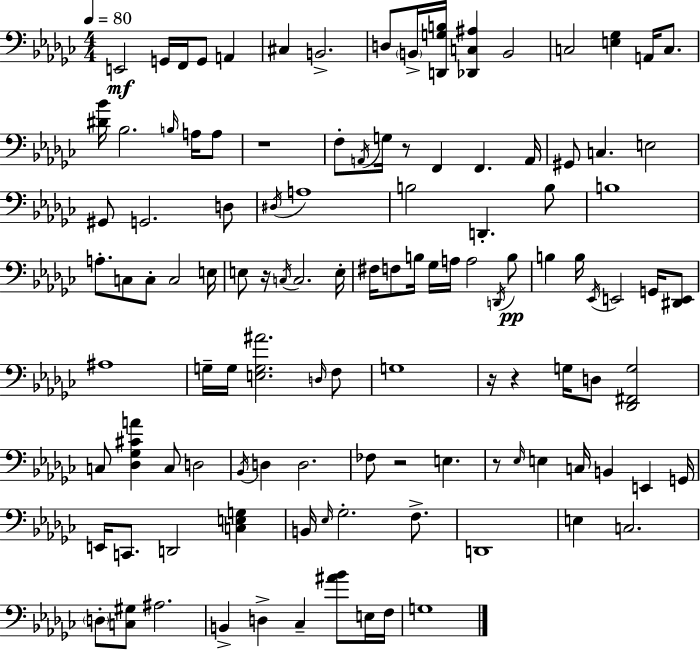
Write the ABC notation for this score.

X:1
T:
M:4/4
L:1/8
Q:1/4=80
K:Ebm clef=bass
!mf!=E,,4 =G,,/2 F,,/2 =G,, =A,,2 | ^C,2 !accent!=B,,6 | =D, !accent!=B,,/2 [=D,,=G,=B,]/2 [_D,,=C,^A,]2 =B,,4 | =C,4 [=E,G,]2 =A,,/2 =C,3/2 |
[^DB]/2 B,6 {=B,/2} =A,/2 =A, | z8 | .F, {/=A,,/2} =G,/2 z F,,2 F,,3 =A,,/2 | ^G,, =C,3 =E,4 |
^G,, =G,,6 =D, | {/^D,/2} =A,8 | =B,4 .=D,,3 =B, | =B,8 |
.=A,3/2 =C, .=C, =C,4 =E,/2 | =E, z/2 {/=C,/2} =C,6 .=E,/2 | ^F,/2 =F, =B,/2 G,/2 =A,/2 =A,4 {/=D,,/2} !pp!=B, | =B,2 =B,/2 {/E,,/2} =E,,4 =G,,/2 [^D,,=E,,] |
^A,8 | !tenuto!=G,/2 =G,/2 [=E,=G,^A]6 {=D,/2} F, | =G,8 | z/2 z2 =G,/2 =D, [_D,,^F,,=G,]4 |
=C, [D,G,^C=A]2 =C, =D,4 | {/B,,/2} =D,2 =D,6 | _F, z4 =E,3 | z {E,/2} =E,2 =C,/2 =B,,2 =E,,2 =G,,/2 |
=E,,/2 =C,,3/2 =D,,4 [=C,=E,=G,]2 | =B,,/2 {E,/2} .G,6 !accent!F,3/2 | =D,,8 | =E,2 =C,6 |
.=D, [=C,^G,] ^A,6 | !accent!=B,,2 !accent!=D,2 !tenuto!C,2 [^A_B] =E,/2 F,/2 | =G,8 |]